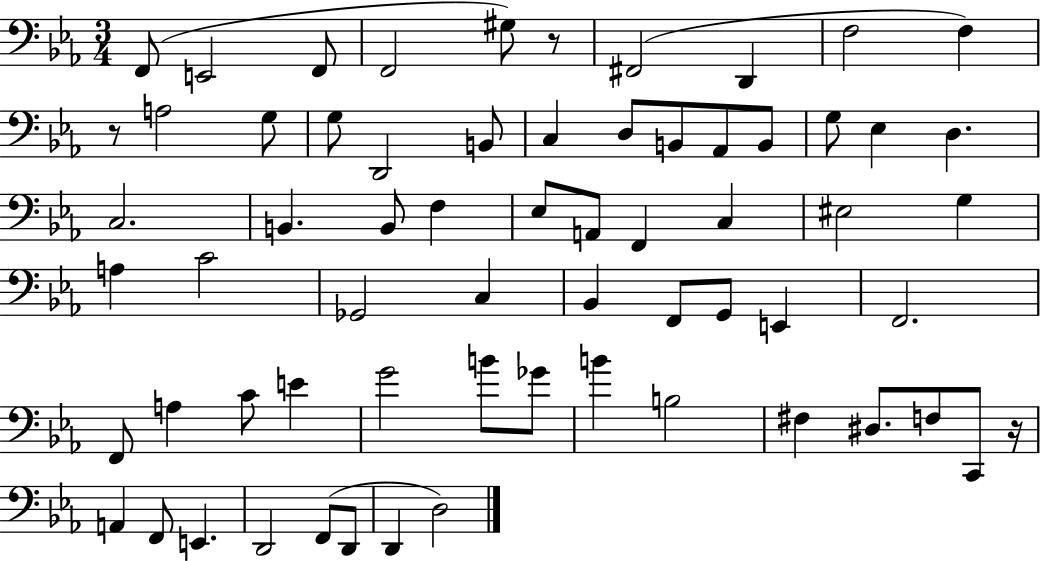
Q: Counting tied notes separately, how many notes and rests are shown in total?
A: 65